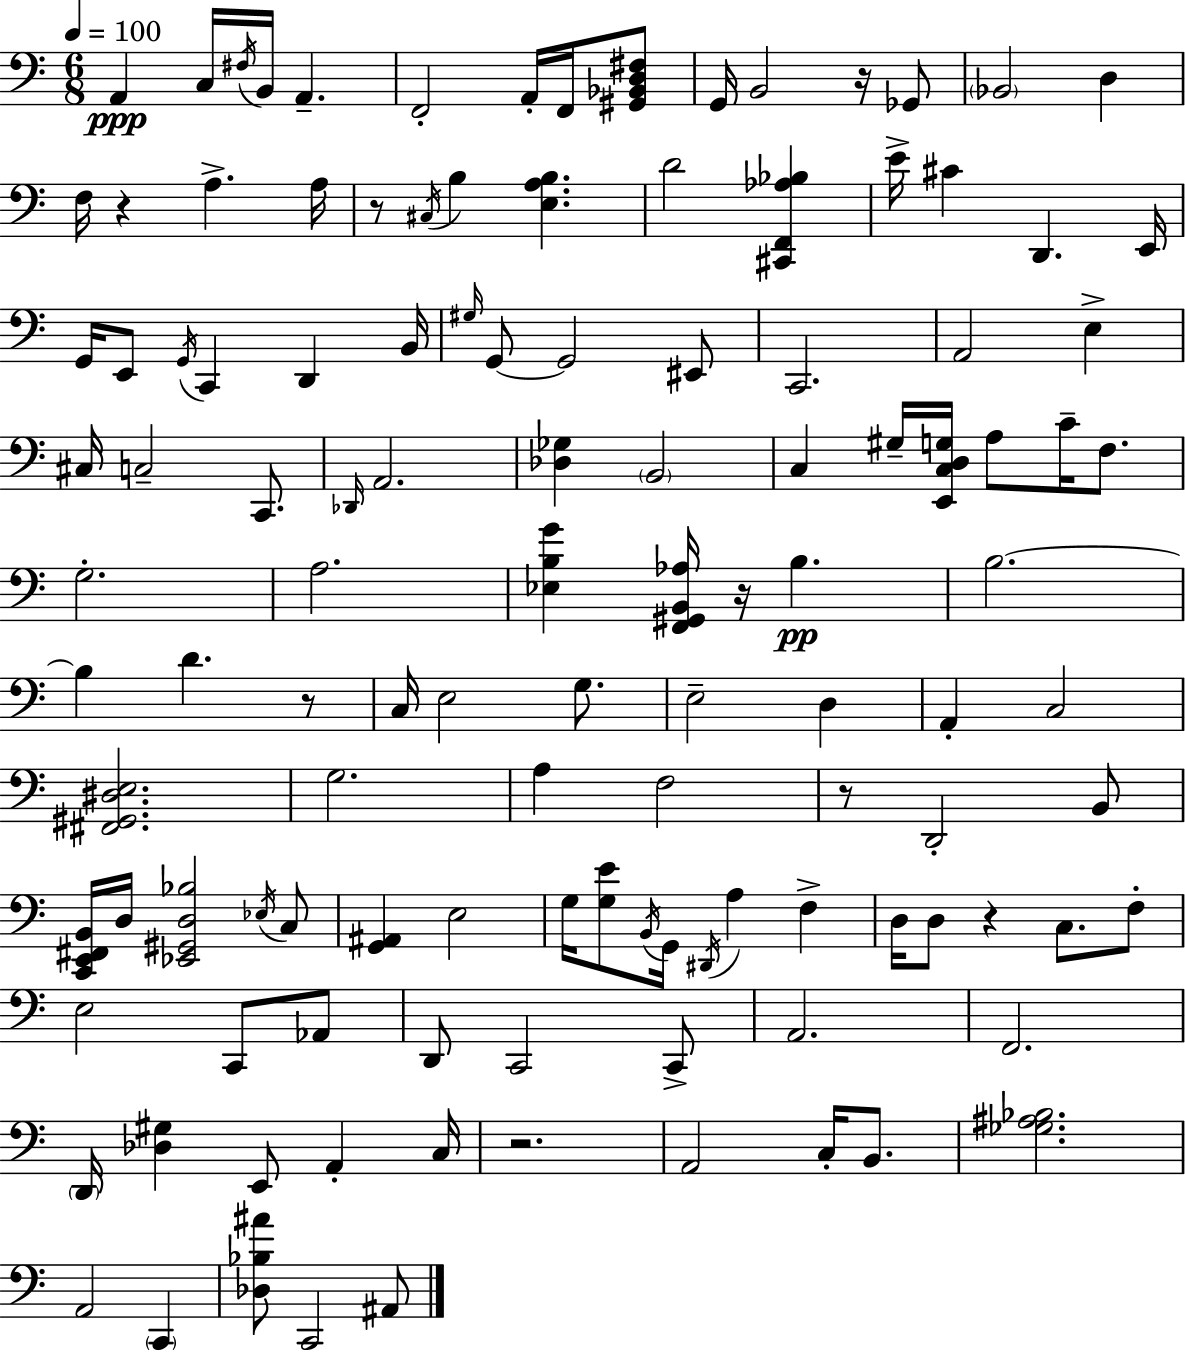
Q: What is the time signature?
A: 6/8